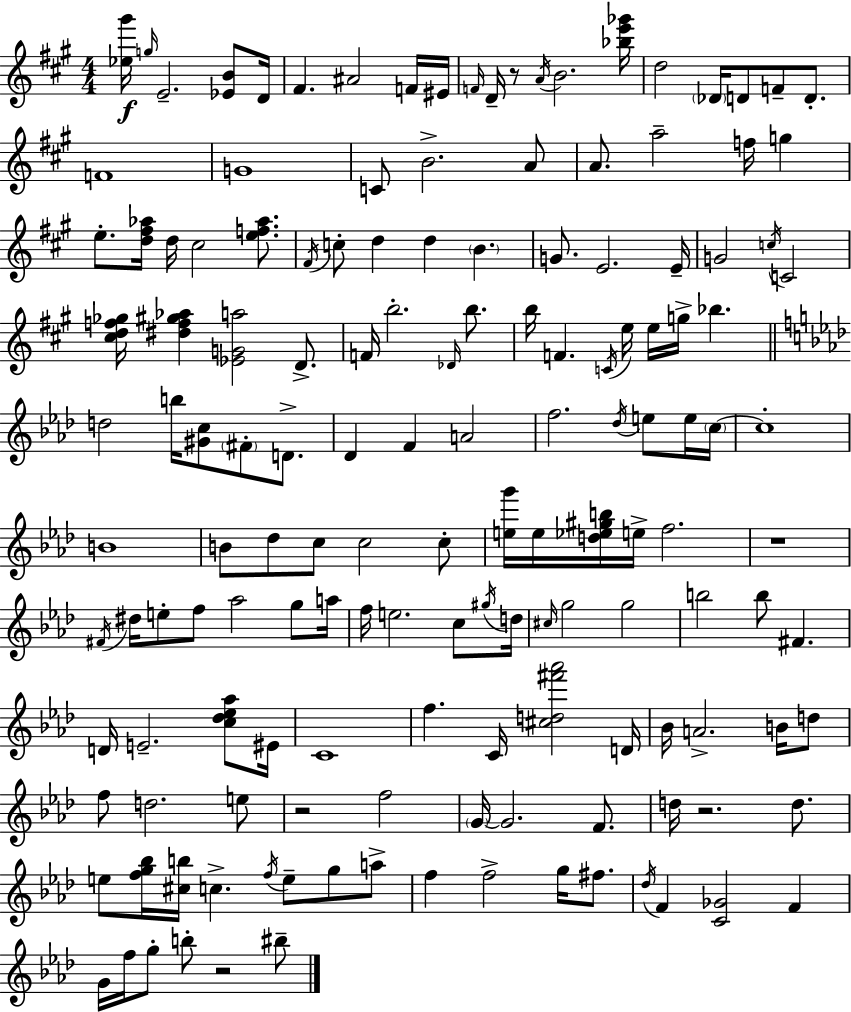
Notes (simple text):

[Eb5,G#6]/s {G5/s} E4/h. [Eb4,B4]/e D4/s F#4/q. A#4/h F4/s E#4/s {F4/s} D4/s R/e {A4/s} B4/h. [Bb5,E6,Gb6]/s D5/h Db4/s D4/e F4/e D4/e. F4/w G4/w C4/e B4/h. A4/e A4/e. A5/h F5/s G5/q E5/e. [D5,F#5,Ab5]/s D5/s C#5/h [E5,F5,Ab5]/e. {F#4/s} C5/e D5/q D5/q B4/q. G4/e. E4/h. E4/s G4/h {C5/s} C4/h [C#5,D5,F5,Gb5]/s [D#5,F5,G#5,Ab5]/q [Eb4,G4,A5]/h D4/e. F4/s B5/h. {Db4/s} B5/e. B5/s F4/q. {C4/s} E5/s E5/s G5/s Bb5/q. D5/h B5/s [G#4,C5]/e F#4/e D4/e. Db4/q F4/q A4/h F5/h. {Db5/s} E5/e E5/s C5/s C5/w B4/w B4/e Db5/e C5/e C5/h C5/e [E5,G6]/s E5/s [D5,Eb5,G#5,B5]/s E5/s F5/h. R/w {F#4/s} D#5/s E5/e F5/e Ab5/h G5/e A5/s F5/s E5/h. C5/e {G#5/s} D5/s {C#5/s} G5/h G5/h B5/h B5/e F#4/q. D4/s E4/h. [C5,Db5,Eb5,Ab5]/e E#4/s C4/w F5/q. C4/s [C#5,D5,F#6,Ab6]/h D4/s Bb4/s A4/h. B4/s D5/e F5/e D5/h. E5/e R/h F5/h G4/s G4/h. F4/e. D5/s R/h. D5/e. E5/e [F5,G5,Bb5]/s [C#5,B5]/s C5/q. {F5/s} E5/e G5/e A5/e F5/q F5/h G5/s F#5/e. {Db5/s} F4/q [C4,Gb4]/h F4/q G4/s F5/s G5/e B5/e R/h B#5/e